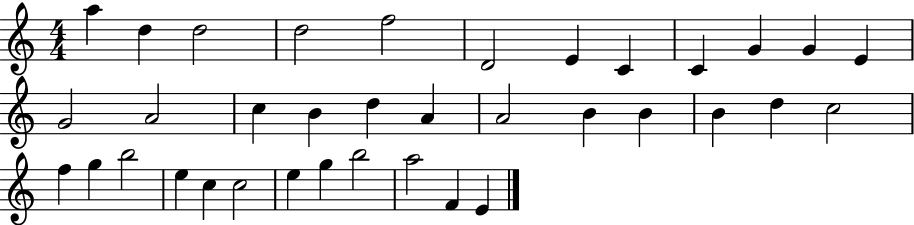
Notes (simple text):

A5/q D5/q D5/h D5/h F5/h D4/h E4/q C4/q C4/q G4/q G4/q E4/q G4/h A4/h C5/q B4/q D5/q A4/q A4/h B4/q B4/q B4/q D5/q C5/h F5/q G5/q B5/h E5/q C5/q C5/h E5/q G5/q B5/h A5/h F4/q E4/q